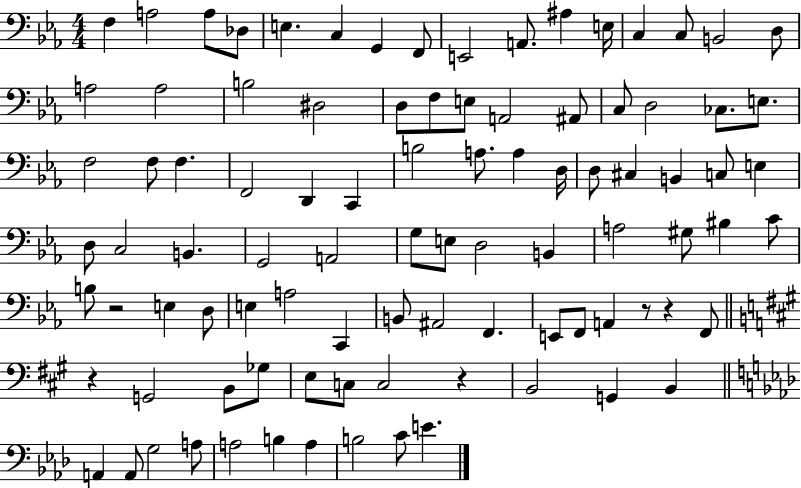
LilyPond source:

{
  \clef bass
  \numericTimeSignature
  \time 4/4
  \key ees \major
  f4 a2 a8 des8 | e4. c4 g,4 f,8 | e,2 a,8. ais4 e16 | c4 c8 b,2 d8 | \break a2 a2 | b2 dis2 | d8 f8 e8 a,2 ais,8 | c8 d2 ces8. e8. | \break f2 f8 f4. | f,2 d,4 c,4 | b2 a8. a4 d16 | d8 cis4 b,4 c8 e4 | \break d8 c2 b,4. | g,2 a,2 | g8 e8 d2 b,4 | a2 gis8 bis4 c'8 | \break b8 r2 e4 d8 | e4 a2 c,4 | b,8 ais,2 f,4. | e,8 f,8 a,4 r8 r4 f,8 | \break \bar "||" \break \key a \major r4 g,2 b,8 ges8 | e8 c8 c2 r4 | b,2 g,4 b,4 | \bar "||" \break \key f \minor a,4 a,8 g2 a8 | a2 b4 a4 | b2 c'8 e'4. | \bar "|."
}